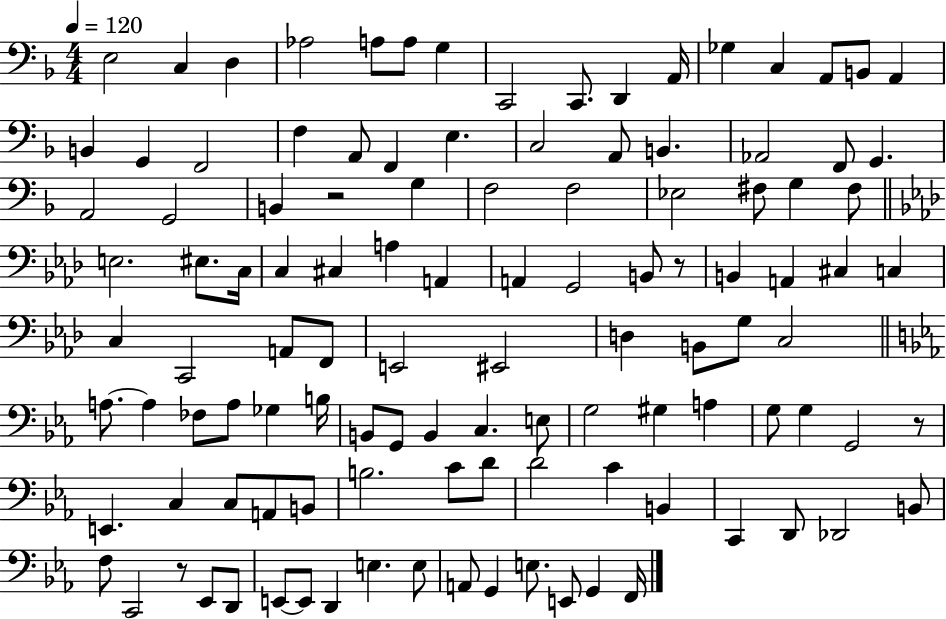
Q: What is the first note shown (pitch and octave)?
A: E3